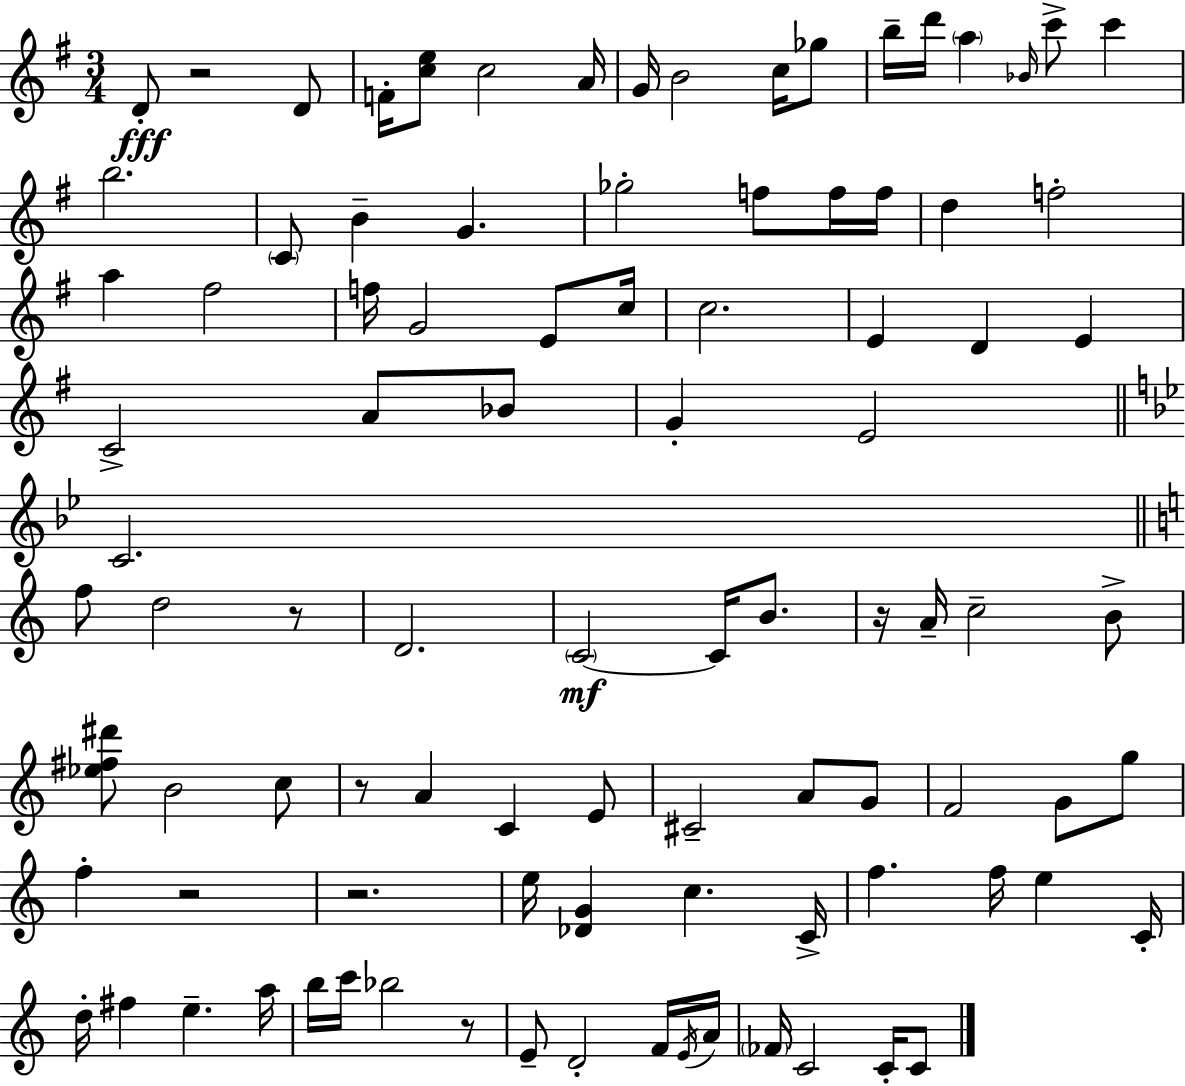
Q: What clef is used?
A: treble